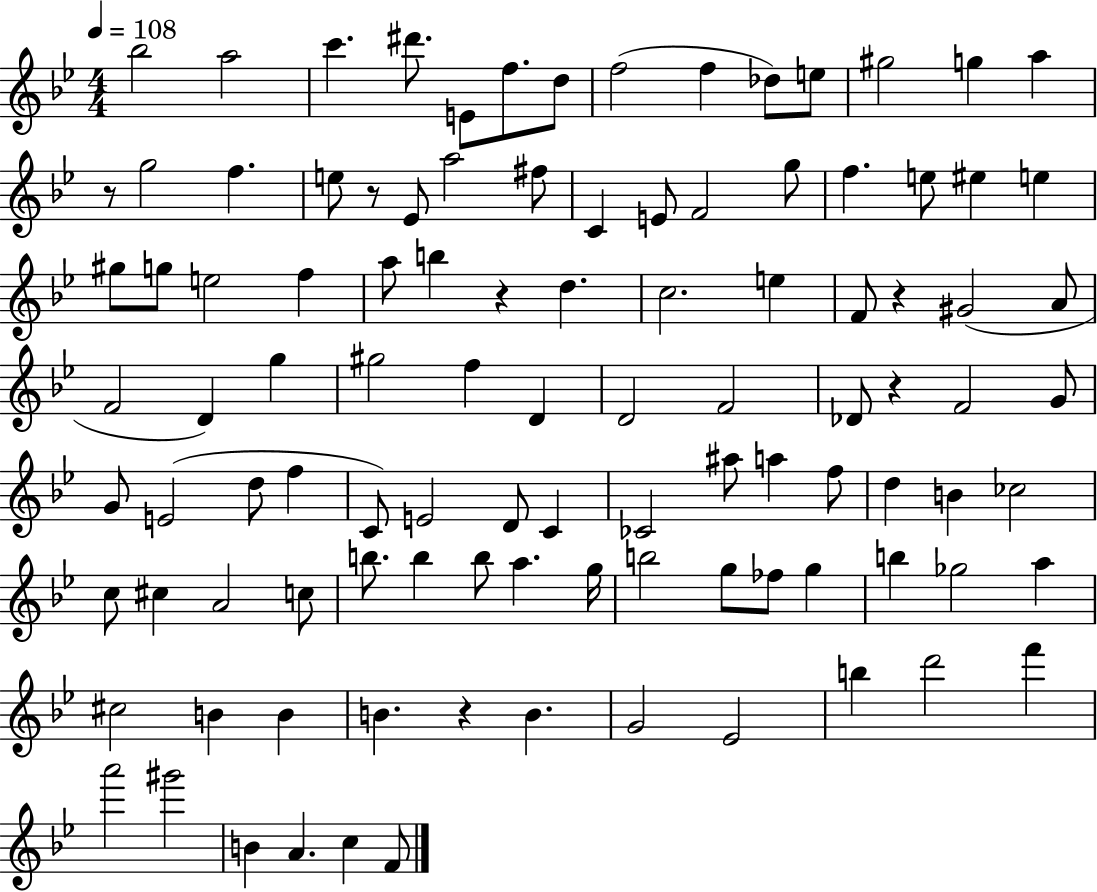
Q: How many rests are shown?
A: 6